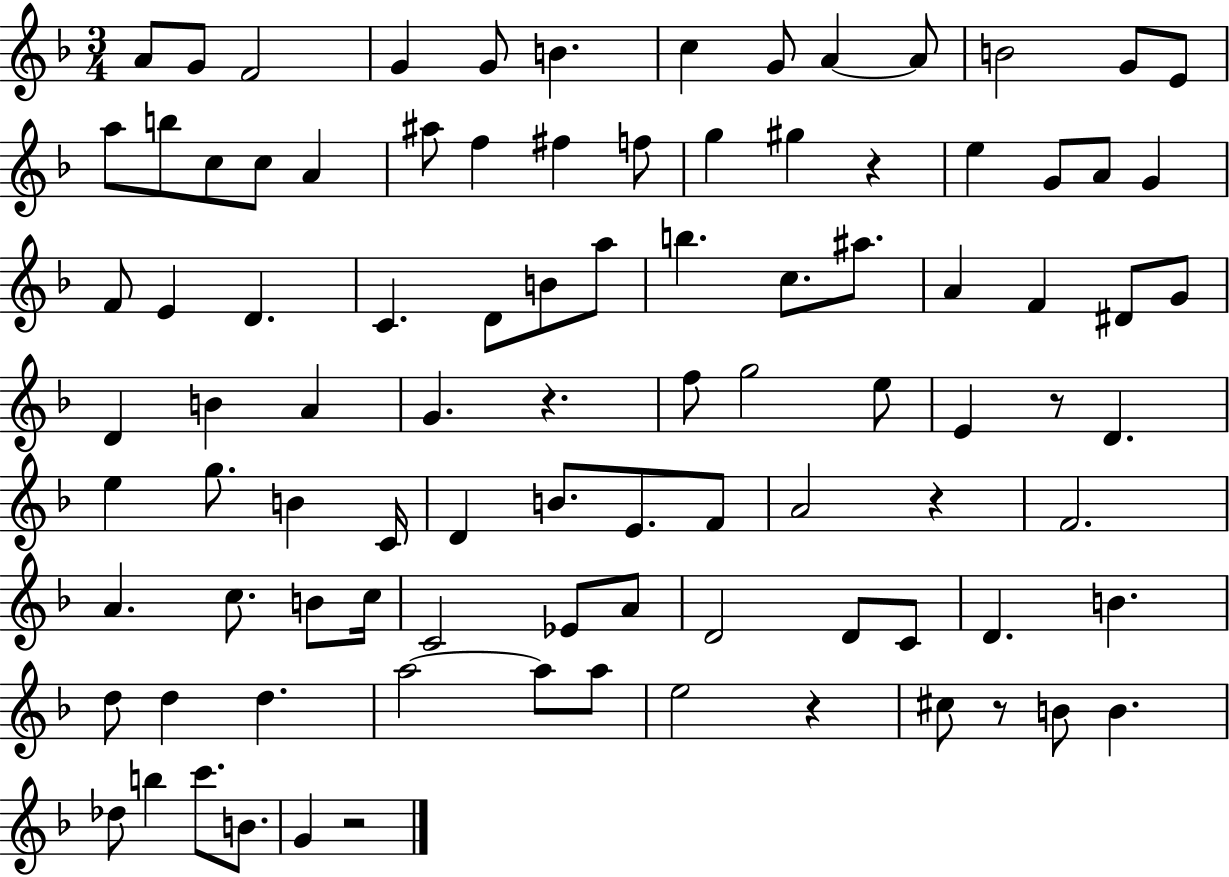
A4/e G4/e F4/h G4/q G4/e B4/q. C5/q G4/e A4/q A4/e B4/h G4/e E4/e A5/e B5/e C5/e C5/e A4/q A#5/e F5/q F#5/q F5/e G5/q G#5/q R/q E5/q G4/e A4/e G4/q F4/e E4/q D4/q. C4/q. D4/e B4/e A5/e B5/q. C5/e. A#5/e. A4/q F4/q D#4/e G4/e D4/q B4/q A4/q G4/q. R/q. F5/e G5/h E5/e E4/q R/e D4/q. E5/q G5/e. B4/q C4/s D4/q B4/e. E4/e. F4/e A4/h R/q F4/h. A4/q. C5/e. B4/e C5/s C4/h Eb4/e A4/e D4/h D4/e C4/e D4/q. B4/q. D5/e D5/q D5/q. A5/h A5/e A5/e E5/h R/q C#5/e R/e B4/e B4/q. Db5/e B5/q C6/e. B4/e. G4/q R/h